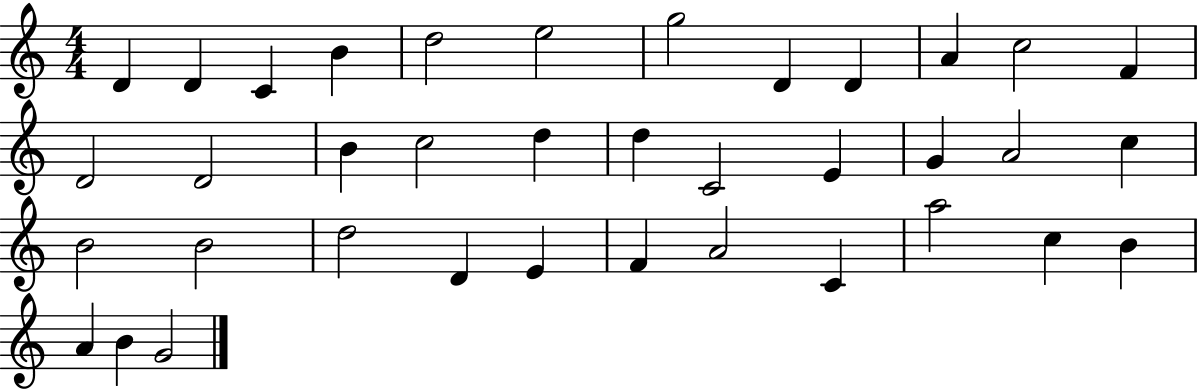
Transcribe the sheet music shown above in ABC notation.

X:1
T:
M:4/4
L:1/8
K:C
D2 D2 C2 B2 | d4 e4 | g4 D2 D2 | A2 c4 F2 |
D4 D4 | B2 c4 d2 | d2 C4 E2 | G2 A4 c2 |
B4 B4 | d4 D2 E2 | F2 A4 C2 | a4 c2 B2 |
A2 B2 G4 |]